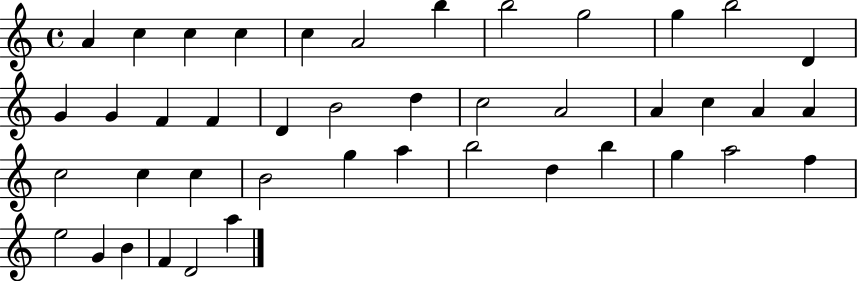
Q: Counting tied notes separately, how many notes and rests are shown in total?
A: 43